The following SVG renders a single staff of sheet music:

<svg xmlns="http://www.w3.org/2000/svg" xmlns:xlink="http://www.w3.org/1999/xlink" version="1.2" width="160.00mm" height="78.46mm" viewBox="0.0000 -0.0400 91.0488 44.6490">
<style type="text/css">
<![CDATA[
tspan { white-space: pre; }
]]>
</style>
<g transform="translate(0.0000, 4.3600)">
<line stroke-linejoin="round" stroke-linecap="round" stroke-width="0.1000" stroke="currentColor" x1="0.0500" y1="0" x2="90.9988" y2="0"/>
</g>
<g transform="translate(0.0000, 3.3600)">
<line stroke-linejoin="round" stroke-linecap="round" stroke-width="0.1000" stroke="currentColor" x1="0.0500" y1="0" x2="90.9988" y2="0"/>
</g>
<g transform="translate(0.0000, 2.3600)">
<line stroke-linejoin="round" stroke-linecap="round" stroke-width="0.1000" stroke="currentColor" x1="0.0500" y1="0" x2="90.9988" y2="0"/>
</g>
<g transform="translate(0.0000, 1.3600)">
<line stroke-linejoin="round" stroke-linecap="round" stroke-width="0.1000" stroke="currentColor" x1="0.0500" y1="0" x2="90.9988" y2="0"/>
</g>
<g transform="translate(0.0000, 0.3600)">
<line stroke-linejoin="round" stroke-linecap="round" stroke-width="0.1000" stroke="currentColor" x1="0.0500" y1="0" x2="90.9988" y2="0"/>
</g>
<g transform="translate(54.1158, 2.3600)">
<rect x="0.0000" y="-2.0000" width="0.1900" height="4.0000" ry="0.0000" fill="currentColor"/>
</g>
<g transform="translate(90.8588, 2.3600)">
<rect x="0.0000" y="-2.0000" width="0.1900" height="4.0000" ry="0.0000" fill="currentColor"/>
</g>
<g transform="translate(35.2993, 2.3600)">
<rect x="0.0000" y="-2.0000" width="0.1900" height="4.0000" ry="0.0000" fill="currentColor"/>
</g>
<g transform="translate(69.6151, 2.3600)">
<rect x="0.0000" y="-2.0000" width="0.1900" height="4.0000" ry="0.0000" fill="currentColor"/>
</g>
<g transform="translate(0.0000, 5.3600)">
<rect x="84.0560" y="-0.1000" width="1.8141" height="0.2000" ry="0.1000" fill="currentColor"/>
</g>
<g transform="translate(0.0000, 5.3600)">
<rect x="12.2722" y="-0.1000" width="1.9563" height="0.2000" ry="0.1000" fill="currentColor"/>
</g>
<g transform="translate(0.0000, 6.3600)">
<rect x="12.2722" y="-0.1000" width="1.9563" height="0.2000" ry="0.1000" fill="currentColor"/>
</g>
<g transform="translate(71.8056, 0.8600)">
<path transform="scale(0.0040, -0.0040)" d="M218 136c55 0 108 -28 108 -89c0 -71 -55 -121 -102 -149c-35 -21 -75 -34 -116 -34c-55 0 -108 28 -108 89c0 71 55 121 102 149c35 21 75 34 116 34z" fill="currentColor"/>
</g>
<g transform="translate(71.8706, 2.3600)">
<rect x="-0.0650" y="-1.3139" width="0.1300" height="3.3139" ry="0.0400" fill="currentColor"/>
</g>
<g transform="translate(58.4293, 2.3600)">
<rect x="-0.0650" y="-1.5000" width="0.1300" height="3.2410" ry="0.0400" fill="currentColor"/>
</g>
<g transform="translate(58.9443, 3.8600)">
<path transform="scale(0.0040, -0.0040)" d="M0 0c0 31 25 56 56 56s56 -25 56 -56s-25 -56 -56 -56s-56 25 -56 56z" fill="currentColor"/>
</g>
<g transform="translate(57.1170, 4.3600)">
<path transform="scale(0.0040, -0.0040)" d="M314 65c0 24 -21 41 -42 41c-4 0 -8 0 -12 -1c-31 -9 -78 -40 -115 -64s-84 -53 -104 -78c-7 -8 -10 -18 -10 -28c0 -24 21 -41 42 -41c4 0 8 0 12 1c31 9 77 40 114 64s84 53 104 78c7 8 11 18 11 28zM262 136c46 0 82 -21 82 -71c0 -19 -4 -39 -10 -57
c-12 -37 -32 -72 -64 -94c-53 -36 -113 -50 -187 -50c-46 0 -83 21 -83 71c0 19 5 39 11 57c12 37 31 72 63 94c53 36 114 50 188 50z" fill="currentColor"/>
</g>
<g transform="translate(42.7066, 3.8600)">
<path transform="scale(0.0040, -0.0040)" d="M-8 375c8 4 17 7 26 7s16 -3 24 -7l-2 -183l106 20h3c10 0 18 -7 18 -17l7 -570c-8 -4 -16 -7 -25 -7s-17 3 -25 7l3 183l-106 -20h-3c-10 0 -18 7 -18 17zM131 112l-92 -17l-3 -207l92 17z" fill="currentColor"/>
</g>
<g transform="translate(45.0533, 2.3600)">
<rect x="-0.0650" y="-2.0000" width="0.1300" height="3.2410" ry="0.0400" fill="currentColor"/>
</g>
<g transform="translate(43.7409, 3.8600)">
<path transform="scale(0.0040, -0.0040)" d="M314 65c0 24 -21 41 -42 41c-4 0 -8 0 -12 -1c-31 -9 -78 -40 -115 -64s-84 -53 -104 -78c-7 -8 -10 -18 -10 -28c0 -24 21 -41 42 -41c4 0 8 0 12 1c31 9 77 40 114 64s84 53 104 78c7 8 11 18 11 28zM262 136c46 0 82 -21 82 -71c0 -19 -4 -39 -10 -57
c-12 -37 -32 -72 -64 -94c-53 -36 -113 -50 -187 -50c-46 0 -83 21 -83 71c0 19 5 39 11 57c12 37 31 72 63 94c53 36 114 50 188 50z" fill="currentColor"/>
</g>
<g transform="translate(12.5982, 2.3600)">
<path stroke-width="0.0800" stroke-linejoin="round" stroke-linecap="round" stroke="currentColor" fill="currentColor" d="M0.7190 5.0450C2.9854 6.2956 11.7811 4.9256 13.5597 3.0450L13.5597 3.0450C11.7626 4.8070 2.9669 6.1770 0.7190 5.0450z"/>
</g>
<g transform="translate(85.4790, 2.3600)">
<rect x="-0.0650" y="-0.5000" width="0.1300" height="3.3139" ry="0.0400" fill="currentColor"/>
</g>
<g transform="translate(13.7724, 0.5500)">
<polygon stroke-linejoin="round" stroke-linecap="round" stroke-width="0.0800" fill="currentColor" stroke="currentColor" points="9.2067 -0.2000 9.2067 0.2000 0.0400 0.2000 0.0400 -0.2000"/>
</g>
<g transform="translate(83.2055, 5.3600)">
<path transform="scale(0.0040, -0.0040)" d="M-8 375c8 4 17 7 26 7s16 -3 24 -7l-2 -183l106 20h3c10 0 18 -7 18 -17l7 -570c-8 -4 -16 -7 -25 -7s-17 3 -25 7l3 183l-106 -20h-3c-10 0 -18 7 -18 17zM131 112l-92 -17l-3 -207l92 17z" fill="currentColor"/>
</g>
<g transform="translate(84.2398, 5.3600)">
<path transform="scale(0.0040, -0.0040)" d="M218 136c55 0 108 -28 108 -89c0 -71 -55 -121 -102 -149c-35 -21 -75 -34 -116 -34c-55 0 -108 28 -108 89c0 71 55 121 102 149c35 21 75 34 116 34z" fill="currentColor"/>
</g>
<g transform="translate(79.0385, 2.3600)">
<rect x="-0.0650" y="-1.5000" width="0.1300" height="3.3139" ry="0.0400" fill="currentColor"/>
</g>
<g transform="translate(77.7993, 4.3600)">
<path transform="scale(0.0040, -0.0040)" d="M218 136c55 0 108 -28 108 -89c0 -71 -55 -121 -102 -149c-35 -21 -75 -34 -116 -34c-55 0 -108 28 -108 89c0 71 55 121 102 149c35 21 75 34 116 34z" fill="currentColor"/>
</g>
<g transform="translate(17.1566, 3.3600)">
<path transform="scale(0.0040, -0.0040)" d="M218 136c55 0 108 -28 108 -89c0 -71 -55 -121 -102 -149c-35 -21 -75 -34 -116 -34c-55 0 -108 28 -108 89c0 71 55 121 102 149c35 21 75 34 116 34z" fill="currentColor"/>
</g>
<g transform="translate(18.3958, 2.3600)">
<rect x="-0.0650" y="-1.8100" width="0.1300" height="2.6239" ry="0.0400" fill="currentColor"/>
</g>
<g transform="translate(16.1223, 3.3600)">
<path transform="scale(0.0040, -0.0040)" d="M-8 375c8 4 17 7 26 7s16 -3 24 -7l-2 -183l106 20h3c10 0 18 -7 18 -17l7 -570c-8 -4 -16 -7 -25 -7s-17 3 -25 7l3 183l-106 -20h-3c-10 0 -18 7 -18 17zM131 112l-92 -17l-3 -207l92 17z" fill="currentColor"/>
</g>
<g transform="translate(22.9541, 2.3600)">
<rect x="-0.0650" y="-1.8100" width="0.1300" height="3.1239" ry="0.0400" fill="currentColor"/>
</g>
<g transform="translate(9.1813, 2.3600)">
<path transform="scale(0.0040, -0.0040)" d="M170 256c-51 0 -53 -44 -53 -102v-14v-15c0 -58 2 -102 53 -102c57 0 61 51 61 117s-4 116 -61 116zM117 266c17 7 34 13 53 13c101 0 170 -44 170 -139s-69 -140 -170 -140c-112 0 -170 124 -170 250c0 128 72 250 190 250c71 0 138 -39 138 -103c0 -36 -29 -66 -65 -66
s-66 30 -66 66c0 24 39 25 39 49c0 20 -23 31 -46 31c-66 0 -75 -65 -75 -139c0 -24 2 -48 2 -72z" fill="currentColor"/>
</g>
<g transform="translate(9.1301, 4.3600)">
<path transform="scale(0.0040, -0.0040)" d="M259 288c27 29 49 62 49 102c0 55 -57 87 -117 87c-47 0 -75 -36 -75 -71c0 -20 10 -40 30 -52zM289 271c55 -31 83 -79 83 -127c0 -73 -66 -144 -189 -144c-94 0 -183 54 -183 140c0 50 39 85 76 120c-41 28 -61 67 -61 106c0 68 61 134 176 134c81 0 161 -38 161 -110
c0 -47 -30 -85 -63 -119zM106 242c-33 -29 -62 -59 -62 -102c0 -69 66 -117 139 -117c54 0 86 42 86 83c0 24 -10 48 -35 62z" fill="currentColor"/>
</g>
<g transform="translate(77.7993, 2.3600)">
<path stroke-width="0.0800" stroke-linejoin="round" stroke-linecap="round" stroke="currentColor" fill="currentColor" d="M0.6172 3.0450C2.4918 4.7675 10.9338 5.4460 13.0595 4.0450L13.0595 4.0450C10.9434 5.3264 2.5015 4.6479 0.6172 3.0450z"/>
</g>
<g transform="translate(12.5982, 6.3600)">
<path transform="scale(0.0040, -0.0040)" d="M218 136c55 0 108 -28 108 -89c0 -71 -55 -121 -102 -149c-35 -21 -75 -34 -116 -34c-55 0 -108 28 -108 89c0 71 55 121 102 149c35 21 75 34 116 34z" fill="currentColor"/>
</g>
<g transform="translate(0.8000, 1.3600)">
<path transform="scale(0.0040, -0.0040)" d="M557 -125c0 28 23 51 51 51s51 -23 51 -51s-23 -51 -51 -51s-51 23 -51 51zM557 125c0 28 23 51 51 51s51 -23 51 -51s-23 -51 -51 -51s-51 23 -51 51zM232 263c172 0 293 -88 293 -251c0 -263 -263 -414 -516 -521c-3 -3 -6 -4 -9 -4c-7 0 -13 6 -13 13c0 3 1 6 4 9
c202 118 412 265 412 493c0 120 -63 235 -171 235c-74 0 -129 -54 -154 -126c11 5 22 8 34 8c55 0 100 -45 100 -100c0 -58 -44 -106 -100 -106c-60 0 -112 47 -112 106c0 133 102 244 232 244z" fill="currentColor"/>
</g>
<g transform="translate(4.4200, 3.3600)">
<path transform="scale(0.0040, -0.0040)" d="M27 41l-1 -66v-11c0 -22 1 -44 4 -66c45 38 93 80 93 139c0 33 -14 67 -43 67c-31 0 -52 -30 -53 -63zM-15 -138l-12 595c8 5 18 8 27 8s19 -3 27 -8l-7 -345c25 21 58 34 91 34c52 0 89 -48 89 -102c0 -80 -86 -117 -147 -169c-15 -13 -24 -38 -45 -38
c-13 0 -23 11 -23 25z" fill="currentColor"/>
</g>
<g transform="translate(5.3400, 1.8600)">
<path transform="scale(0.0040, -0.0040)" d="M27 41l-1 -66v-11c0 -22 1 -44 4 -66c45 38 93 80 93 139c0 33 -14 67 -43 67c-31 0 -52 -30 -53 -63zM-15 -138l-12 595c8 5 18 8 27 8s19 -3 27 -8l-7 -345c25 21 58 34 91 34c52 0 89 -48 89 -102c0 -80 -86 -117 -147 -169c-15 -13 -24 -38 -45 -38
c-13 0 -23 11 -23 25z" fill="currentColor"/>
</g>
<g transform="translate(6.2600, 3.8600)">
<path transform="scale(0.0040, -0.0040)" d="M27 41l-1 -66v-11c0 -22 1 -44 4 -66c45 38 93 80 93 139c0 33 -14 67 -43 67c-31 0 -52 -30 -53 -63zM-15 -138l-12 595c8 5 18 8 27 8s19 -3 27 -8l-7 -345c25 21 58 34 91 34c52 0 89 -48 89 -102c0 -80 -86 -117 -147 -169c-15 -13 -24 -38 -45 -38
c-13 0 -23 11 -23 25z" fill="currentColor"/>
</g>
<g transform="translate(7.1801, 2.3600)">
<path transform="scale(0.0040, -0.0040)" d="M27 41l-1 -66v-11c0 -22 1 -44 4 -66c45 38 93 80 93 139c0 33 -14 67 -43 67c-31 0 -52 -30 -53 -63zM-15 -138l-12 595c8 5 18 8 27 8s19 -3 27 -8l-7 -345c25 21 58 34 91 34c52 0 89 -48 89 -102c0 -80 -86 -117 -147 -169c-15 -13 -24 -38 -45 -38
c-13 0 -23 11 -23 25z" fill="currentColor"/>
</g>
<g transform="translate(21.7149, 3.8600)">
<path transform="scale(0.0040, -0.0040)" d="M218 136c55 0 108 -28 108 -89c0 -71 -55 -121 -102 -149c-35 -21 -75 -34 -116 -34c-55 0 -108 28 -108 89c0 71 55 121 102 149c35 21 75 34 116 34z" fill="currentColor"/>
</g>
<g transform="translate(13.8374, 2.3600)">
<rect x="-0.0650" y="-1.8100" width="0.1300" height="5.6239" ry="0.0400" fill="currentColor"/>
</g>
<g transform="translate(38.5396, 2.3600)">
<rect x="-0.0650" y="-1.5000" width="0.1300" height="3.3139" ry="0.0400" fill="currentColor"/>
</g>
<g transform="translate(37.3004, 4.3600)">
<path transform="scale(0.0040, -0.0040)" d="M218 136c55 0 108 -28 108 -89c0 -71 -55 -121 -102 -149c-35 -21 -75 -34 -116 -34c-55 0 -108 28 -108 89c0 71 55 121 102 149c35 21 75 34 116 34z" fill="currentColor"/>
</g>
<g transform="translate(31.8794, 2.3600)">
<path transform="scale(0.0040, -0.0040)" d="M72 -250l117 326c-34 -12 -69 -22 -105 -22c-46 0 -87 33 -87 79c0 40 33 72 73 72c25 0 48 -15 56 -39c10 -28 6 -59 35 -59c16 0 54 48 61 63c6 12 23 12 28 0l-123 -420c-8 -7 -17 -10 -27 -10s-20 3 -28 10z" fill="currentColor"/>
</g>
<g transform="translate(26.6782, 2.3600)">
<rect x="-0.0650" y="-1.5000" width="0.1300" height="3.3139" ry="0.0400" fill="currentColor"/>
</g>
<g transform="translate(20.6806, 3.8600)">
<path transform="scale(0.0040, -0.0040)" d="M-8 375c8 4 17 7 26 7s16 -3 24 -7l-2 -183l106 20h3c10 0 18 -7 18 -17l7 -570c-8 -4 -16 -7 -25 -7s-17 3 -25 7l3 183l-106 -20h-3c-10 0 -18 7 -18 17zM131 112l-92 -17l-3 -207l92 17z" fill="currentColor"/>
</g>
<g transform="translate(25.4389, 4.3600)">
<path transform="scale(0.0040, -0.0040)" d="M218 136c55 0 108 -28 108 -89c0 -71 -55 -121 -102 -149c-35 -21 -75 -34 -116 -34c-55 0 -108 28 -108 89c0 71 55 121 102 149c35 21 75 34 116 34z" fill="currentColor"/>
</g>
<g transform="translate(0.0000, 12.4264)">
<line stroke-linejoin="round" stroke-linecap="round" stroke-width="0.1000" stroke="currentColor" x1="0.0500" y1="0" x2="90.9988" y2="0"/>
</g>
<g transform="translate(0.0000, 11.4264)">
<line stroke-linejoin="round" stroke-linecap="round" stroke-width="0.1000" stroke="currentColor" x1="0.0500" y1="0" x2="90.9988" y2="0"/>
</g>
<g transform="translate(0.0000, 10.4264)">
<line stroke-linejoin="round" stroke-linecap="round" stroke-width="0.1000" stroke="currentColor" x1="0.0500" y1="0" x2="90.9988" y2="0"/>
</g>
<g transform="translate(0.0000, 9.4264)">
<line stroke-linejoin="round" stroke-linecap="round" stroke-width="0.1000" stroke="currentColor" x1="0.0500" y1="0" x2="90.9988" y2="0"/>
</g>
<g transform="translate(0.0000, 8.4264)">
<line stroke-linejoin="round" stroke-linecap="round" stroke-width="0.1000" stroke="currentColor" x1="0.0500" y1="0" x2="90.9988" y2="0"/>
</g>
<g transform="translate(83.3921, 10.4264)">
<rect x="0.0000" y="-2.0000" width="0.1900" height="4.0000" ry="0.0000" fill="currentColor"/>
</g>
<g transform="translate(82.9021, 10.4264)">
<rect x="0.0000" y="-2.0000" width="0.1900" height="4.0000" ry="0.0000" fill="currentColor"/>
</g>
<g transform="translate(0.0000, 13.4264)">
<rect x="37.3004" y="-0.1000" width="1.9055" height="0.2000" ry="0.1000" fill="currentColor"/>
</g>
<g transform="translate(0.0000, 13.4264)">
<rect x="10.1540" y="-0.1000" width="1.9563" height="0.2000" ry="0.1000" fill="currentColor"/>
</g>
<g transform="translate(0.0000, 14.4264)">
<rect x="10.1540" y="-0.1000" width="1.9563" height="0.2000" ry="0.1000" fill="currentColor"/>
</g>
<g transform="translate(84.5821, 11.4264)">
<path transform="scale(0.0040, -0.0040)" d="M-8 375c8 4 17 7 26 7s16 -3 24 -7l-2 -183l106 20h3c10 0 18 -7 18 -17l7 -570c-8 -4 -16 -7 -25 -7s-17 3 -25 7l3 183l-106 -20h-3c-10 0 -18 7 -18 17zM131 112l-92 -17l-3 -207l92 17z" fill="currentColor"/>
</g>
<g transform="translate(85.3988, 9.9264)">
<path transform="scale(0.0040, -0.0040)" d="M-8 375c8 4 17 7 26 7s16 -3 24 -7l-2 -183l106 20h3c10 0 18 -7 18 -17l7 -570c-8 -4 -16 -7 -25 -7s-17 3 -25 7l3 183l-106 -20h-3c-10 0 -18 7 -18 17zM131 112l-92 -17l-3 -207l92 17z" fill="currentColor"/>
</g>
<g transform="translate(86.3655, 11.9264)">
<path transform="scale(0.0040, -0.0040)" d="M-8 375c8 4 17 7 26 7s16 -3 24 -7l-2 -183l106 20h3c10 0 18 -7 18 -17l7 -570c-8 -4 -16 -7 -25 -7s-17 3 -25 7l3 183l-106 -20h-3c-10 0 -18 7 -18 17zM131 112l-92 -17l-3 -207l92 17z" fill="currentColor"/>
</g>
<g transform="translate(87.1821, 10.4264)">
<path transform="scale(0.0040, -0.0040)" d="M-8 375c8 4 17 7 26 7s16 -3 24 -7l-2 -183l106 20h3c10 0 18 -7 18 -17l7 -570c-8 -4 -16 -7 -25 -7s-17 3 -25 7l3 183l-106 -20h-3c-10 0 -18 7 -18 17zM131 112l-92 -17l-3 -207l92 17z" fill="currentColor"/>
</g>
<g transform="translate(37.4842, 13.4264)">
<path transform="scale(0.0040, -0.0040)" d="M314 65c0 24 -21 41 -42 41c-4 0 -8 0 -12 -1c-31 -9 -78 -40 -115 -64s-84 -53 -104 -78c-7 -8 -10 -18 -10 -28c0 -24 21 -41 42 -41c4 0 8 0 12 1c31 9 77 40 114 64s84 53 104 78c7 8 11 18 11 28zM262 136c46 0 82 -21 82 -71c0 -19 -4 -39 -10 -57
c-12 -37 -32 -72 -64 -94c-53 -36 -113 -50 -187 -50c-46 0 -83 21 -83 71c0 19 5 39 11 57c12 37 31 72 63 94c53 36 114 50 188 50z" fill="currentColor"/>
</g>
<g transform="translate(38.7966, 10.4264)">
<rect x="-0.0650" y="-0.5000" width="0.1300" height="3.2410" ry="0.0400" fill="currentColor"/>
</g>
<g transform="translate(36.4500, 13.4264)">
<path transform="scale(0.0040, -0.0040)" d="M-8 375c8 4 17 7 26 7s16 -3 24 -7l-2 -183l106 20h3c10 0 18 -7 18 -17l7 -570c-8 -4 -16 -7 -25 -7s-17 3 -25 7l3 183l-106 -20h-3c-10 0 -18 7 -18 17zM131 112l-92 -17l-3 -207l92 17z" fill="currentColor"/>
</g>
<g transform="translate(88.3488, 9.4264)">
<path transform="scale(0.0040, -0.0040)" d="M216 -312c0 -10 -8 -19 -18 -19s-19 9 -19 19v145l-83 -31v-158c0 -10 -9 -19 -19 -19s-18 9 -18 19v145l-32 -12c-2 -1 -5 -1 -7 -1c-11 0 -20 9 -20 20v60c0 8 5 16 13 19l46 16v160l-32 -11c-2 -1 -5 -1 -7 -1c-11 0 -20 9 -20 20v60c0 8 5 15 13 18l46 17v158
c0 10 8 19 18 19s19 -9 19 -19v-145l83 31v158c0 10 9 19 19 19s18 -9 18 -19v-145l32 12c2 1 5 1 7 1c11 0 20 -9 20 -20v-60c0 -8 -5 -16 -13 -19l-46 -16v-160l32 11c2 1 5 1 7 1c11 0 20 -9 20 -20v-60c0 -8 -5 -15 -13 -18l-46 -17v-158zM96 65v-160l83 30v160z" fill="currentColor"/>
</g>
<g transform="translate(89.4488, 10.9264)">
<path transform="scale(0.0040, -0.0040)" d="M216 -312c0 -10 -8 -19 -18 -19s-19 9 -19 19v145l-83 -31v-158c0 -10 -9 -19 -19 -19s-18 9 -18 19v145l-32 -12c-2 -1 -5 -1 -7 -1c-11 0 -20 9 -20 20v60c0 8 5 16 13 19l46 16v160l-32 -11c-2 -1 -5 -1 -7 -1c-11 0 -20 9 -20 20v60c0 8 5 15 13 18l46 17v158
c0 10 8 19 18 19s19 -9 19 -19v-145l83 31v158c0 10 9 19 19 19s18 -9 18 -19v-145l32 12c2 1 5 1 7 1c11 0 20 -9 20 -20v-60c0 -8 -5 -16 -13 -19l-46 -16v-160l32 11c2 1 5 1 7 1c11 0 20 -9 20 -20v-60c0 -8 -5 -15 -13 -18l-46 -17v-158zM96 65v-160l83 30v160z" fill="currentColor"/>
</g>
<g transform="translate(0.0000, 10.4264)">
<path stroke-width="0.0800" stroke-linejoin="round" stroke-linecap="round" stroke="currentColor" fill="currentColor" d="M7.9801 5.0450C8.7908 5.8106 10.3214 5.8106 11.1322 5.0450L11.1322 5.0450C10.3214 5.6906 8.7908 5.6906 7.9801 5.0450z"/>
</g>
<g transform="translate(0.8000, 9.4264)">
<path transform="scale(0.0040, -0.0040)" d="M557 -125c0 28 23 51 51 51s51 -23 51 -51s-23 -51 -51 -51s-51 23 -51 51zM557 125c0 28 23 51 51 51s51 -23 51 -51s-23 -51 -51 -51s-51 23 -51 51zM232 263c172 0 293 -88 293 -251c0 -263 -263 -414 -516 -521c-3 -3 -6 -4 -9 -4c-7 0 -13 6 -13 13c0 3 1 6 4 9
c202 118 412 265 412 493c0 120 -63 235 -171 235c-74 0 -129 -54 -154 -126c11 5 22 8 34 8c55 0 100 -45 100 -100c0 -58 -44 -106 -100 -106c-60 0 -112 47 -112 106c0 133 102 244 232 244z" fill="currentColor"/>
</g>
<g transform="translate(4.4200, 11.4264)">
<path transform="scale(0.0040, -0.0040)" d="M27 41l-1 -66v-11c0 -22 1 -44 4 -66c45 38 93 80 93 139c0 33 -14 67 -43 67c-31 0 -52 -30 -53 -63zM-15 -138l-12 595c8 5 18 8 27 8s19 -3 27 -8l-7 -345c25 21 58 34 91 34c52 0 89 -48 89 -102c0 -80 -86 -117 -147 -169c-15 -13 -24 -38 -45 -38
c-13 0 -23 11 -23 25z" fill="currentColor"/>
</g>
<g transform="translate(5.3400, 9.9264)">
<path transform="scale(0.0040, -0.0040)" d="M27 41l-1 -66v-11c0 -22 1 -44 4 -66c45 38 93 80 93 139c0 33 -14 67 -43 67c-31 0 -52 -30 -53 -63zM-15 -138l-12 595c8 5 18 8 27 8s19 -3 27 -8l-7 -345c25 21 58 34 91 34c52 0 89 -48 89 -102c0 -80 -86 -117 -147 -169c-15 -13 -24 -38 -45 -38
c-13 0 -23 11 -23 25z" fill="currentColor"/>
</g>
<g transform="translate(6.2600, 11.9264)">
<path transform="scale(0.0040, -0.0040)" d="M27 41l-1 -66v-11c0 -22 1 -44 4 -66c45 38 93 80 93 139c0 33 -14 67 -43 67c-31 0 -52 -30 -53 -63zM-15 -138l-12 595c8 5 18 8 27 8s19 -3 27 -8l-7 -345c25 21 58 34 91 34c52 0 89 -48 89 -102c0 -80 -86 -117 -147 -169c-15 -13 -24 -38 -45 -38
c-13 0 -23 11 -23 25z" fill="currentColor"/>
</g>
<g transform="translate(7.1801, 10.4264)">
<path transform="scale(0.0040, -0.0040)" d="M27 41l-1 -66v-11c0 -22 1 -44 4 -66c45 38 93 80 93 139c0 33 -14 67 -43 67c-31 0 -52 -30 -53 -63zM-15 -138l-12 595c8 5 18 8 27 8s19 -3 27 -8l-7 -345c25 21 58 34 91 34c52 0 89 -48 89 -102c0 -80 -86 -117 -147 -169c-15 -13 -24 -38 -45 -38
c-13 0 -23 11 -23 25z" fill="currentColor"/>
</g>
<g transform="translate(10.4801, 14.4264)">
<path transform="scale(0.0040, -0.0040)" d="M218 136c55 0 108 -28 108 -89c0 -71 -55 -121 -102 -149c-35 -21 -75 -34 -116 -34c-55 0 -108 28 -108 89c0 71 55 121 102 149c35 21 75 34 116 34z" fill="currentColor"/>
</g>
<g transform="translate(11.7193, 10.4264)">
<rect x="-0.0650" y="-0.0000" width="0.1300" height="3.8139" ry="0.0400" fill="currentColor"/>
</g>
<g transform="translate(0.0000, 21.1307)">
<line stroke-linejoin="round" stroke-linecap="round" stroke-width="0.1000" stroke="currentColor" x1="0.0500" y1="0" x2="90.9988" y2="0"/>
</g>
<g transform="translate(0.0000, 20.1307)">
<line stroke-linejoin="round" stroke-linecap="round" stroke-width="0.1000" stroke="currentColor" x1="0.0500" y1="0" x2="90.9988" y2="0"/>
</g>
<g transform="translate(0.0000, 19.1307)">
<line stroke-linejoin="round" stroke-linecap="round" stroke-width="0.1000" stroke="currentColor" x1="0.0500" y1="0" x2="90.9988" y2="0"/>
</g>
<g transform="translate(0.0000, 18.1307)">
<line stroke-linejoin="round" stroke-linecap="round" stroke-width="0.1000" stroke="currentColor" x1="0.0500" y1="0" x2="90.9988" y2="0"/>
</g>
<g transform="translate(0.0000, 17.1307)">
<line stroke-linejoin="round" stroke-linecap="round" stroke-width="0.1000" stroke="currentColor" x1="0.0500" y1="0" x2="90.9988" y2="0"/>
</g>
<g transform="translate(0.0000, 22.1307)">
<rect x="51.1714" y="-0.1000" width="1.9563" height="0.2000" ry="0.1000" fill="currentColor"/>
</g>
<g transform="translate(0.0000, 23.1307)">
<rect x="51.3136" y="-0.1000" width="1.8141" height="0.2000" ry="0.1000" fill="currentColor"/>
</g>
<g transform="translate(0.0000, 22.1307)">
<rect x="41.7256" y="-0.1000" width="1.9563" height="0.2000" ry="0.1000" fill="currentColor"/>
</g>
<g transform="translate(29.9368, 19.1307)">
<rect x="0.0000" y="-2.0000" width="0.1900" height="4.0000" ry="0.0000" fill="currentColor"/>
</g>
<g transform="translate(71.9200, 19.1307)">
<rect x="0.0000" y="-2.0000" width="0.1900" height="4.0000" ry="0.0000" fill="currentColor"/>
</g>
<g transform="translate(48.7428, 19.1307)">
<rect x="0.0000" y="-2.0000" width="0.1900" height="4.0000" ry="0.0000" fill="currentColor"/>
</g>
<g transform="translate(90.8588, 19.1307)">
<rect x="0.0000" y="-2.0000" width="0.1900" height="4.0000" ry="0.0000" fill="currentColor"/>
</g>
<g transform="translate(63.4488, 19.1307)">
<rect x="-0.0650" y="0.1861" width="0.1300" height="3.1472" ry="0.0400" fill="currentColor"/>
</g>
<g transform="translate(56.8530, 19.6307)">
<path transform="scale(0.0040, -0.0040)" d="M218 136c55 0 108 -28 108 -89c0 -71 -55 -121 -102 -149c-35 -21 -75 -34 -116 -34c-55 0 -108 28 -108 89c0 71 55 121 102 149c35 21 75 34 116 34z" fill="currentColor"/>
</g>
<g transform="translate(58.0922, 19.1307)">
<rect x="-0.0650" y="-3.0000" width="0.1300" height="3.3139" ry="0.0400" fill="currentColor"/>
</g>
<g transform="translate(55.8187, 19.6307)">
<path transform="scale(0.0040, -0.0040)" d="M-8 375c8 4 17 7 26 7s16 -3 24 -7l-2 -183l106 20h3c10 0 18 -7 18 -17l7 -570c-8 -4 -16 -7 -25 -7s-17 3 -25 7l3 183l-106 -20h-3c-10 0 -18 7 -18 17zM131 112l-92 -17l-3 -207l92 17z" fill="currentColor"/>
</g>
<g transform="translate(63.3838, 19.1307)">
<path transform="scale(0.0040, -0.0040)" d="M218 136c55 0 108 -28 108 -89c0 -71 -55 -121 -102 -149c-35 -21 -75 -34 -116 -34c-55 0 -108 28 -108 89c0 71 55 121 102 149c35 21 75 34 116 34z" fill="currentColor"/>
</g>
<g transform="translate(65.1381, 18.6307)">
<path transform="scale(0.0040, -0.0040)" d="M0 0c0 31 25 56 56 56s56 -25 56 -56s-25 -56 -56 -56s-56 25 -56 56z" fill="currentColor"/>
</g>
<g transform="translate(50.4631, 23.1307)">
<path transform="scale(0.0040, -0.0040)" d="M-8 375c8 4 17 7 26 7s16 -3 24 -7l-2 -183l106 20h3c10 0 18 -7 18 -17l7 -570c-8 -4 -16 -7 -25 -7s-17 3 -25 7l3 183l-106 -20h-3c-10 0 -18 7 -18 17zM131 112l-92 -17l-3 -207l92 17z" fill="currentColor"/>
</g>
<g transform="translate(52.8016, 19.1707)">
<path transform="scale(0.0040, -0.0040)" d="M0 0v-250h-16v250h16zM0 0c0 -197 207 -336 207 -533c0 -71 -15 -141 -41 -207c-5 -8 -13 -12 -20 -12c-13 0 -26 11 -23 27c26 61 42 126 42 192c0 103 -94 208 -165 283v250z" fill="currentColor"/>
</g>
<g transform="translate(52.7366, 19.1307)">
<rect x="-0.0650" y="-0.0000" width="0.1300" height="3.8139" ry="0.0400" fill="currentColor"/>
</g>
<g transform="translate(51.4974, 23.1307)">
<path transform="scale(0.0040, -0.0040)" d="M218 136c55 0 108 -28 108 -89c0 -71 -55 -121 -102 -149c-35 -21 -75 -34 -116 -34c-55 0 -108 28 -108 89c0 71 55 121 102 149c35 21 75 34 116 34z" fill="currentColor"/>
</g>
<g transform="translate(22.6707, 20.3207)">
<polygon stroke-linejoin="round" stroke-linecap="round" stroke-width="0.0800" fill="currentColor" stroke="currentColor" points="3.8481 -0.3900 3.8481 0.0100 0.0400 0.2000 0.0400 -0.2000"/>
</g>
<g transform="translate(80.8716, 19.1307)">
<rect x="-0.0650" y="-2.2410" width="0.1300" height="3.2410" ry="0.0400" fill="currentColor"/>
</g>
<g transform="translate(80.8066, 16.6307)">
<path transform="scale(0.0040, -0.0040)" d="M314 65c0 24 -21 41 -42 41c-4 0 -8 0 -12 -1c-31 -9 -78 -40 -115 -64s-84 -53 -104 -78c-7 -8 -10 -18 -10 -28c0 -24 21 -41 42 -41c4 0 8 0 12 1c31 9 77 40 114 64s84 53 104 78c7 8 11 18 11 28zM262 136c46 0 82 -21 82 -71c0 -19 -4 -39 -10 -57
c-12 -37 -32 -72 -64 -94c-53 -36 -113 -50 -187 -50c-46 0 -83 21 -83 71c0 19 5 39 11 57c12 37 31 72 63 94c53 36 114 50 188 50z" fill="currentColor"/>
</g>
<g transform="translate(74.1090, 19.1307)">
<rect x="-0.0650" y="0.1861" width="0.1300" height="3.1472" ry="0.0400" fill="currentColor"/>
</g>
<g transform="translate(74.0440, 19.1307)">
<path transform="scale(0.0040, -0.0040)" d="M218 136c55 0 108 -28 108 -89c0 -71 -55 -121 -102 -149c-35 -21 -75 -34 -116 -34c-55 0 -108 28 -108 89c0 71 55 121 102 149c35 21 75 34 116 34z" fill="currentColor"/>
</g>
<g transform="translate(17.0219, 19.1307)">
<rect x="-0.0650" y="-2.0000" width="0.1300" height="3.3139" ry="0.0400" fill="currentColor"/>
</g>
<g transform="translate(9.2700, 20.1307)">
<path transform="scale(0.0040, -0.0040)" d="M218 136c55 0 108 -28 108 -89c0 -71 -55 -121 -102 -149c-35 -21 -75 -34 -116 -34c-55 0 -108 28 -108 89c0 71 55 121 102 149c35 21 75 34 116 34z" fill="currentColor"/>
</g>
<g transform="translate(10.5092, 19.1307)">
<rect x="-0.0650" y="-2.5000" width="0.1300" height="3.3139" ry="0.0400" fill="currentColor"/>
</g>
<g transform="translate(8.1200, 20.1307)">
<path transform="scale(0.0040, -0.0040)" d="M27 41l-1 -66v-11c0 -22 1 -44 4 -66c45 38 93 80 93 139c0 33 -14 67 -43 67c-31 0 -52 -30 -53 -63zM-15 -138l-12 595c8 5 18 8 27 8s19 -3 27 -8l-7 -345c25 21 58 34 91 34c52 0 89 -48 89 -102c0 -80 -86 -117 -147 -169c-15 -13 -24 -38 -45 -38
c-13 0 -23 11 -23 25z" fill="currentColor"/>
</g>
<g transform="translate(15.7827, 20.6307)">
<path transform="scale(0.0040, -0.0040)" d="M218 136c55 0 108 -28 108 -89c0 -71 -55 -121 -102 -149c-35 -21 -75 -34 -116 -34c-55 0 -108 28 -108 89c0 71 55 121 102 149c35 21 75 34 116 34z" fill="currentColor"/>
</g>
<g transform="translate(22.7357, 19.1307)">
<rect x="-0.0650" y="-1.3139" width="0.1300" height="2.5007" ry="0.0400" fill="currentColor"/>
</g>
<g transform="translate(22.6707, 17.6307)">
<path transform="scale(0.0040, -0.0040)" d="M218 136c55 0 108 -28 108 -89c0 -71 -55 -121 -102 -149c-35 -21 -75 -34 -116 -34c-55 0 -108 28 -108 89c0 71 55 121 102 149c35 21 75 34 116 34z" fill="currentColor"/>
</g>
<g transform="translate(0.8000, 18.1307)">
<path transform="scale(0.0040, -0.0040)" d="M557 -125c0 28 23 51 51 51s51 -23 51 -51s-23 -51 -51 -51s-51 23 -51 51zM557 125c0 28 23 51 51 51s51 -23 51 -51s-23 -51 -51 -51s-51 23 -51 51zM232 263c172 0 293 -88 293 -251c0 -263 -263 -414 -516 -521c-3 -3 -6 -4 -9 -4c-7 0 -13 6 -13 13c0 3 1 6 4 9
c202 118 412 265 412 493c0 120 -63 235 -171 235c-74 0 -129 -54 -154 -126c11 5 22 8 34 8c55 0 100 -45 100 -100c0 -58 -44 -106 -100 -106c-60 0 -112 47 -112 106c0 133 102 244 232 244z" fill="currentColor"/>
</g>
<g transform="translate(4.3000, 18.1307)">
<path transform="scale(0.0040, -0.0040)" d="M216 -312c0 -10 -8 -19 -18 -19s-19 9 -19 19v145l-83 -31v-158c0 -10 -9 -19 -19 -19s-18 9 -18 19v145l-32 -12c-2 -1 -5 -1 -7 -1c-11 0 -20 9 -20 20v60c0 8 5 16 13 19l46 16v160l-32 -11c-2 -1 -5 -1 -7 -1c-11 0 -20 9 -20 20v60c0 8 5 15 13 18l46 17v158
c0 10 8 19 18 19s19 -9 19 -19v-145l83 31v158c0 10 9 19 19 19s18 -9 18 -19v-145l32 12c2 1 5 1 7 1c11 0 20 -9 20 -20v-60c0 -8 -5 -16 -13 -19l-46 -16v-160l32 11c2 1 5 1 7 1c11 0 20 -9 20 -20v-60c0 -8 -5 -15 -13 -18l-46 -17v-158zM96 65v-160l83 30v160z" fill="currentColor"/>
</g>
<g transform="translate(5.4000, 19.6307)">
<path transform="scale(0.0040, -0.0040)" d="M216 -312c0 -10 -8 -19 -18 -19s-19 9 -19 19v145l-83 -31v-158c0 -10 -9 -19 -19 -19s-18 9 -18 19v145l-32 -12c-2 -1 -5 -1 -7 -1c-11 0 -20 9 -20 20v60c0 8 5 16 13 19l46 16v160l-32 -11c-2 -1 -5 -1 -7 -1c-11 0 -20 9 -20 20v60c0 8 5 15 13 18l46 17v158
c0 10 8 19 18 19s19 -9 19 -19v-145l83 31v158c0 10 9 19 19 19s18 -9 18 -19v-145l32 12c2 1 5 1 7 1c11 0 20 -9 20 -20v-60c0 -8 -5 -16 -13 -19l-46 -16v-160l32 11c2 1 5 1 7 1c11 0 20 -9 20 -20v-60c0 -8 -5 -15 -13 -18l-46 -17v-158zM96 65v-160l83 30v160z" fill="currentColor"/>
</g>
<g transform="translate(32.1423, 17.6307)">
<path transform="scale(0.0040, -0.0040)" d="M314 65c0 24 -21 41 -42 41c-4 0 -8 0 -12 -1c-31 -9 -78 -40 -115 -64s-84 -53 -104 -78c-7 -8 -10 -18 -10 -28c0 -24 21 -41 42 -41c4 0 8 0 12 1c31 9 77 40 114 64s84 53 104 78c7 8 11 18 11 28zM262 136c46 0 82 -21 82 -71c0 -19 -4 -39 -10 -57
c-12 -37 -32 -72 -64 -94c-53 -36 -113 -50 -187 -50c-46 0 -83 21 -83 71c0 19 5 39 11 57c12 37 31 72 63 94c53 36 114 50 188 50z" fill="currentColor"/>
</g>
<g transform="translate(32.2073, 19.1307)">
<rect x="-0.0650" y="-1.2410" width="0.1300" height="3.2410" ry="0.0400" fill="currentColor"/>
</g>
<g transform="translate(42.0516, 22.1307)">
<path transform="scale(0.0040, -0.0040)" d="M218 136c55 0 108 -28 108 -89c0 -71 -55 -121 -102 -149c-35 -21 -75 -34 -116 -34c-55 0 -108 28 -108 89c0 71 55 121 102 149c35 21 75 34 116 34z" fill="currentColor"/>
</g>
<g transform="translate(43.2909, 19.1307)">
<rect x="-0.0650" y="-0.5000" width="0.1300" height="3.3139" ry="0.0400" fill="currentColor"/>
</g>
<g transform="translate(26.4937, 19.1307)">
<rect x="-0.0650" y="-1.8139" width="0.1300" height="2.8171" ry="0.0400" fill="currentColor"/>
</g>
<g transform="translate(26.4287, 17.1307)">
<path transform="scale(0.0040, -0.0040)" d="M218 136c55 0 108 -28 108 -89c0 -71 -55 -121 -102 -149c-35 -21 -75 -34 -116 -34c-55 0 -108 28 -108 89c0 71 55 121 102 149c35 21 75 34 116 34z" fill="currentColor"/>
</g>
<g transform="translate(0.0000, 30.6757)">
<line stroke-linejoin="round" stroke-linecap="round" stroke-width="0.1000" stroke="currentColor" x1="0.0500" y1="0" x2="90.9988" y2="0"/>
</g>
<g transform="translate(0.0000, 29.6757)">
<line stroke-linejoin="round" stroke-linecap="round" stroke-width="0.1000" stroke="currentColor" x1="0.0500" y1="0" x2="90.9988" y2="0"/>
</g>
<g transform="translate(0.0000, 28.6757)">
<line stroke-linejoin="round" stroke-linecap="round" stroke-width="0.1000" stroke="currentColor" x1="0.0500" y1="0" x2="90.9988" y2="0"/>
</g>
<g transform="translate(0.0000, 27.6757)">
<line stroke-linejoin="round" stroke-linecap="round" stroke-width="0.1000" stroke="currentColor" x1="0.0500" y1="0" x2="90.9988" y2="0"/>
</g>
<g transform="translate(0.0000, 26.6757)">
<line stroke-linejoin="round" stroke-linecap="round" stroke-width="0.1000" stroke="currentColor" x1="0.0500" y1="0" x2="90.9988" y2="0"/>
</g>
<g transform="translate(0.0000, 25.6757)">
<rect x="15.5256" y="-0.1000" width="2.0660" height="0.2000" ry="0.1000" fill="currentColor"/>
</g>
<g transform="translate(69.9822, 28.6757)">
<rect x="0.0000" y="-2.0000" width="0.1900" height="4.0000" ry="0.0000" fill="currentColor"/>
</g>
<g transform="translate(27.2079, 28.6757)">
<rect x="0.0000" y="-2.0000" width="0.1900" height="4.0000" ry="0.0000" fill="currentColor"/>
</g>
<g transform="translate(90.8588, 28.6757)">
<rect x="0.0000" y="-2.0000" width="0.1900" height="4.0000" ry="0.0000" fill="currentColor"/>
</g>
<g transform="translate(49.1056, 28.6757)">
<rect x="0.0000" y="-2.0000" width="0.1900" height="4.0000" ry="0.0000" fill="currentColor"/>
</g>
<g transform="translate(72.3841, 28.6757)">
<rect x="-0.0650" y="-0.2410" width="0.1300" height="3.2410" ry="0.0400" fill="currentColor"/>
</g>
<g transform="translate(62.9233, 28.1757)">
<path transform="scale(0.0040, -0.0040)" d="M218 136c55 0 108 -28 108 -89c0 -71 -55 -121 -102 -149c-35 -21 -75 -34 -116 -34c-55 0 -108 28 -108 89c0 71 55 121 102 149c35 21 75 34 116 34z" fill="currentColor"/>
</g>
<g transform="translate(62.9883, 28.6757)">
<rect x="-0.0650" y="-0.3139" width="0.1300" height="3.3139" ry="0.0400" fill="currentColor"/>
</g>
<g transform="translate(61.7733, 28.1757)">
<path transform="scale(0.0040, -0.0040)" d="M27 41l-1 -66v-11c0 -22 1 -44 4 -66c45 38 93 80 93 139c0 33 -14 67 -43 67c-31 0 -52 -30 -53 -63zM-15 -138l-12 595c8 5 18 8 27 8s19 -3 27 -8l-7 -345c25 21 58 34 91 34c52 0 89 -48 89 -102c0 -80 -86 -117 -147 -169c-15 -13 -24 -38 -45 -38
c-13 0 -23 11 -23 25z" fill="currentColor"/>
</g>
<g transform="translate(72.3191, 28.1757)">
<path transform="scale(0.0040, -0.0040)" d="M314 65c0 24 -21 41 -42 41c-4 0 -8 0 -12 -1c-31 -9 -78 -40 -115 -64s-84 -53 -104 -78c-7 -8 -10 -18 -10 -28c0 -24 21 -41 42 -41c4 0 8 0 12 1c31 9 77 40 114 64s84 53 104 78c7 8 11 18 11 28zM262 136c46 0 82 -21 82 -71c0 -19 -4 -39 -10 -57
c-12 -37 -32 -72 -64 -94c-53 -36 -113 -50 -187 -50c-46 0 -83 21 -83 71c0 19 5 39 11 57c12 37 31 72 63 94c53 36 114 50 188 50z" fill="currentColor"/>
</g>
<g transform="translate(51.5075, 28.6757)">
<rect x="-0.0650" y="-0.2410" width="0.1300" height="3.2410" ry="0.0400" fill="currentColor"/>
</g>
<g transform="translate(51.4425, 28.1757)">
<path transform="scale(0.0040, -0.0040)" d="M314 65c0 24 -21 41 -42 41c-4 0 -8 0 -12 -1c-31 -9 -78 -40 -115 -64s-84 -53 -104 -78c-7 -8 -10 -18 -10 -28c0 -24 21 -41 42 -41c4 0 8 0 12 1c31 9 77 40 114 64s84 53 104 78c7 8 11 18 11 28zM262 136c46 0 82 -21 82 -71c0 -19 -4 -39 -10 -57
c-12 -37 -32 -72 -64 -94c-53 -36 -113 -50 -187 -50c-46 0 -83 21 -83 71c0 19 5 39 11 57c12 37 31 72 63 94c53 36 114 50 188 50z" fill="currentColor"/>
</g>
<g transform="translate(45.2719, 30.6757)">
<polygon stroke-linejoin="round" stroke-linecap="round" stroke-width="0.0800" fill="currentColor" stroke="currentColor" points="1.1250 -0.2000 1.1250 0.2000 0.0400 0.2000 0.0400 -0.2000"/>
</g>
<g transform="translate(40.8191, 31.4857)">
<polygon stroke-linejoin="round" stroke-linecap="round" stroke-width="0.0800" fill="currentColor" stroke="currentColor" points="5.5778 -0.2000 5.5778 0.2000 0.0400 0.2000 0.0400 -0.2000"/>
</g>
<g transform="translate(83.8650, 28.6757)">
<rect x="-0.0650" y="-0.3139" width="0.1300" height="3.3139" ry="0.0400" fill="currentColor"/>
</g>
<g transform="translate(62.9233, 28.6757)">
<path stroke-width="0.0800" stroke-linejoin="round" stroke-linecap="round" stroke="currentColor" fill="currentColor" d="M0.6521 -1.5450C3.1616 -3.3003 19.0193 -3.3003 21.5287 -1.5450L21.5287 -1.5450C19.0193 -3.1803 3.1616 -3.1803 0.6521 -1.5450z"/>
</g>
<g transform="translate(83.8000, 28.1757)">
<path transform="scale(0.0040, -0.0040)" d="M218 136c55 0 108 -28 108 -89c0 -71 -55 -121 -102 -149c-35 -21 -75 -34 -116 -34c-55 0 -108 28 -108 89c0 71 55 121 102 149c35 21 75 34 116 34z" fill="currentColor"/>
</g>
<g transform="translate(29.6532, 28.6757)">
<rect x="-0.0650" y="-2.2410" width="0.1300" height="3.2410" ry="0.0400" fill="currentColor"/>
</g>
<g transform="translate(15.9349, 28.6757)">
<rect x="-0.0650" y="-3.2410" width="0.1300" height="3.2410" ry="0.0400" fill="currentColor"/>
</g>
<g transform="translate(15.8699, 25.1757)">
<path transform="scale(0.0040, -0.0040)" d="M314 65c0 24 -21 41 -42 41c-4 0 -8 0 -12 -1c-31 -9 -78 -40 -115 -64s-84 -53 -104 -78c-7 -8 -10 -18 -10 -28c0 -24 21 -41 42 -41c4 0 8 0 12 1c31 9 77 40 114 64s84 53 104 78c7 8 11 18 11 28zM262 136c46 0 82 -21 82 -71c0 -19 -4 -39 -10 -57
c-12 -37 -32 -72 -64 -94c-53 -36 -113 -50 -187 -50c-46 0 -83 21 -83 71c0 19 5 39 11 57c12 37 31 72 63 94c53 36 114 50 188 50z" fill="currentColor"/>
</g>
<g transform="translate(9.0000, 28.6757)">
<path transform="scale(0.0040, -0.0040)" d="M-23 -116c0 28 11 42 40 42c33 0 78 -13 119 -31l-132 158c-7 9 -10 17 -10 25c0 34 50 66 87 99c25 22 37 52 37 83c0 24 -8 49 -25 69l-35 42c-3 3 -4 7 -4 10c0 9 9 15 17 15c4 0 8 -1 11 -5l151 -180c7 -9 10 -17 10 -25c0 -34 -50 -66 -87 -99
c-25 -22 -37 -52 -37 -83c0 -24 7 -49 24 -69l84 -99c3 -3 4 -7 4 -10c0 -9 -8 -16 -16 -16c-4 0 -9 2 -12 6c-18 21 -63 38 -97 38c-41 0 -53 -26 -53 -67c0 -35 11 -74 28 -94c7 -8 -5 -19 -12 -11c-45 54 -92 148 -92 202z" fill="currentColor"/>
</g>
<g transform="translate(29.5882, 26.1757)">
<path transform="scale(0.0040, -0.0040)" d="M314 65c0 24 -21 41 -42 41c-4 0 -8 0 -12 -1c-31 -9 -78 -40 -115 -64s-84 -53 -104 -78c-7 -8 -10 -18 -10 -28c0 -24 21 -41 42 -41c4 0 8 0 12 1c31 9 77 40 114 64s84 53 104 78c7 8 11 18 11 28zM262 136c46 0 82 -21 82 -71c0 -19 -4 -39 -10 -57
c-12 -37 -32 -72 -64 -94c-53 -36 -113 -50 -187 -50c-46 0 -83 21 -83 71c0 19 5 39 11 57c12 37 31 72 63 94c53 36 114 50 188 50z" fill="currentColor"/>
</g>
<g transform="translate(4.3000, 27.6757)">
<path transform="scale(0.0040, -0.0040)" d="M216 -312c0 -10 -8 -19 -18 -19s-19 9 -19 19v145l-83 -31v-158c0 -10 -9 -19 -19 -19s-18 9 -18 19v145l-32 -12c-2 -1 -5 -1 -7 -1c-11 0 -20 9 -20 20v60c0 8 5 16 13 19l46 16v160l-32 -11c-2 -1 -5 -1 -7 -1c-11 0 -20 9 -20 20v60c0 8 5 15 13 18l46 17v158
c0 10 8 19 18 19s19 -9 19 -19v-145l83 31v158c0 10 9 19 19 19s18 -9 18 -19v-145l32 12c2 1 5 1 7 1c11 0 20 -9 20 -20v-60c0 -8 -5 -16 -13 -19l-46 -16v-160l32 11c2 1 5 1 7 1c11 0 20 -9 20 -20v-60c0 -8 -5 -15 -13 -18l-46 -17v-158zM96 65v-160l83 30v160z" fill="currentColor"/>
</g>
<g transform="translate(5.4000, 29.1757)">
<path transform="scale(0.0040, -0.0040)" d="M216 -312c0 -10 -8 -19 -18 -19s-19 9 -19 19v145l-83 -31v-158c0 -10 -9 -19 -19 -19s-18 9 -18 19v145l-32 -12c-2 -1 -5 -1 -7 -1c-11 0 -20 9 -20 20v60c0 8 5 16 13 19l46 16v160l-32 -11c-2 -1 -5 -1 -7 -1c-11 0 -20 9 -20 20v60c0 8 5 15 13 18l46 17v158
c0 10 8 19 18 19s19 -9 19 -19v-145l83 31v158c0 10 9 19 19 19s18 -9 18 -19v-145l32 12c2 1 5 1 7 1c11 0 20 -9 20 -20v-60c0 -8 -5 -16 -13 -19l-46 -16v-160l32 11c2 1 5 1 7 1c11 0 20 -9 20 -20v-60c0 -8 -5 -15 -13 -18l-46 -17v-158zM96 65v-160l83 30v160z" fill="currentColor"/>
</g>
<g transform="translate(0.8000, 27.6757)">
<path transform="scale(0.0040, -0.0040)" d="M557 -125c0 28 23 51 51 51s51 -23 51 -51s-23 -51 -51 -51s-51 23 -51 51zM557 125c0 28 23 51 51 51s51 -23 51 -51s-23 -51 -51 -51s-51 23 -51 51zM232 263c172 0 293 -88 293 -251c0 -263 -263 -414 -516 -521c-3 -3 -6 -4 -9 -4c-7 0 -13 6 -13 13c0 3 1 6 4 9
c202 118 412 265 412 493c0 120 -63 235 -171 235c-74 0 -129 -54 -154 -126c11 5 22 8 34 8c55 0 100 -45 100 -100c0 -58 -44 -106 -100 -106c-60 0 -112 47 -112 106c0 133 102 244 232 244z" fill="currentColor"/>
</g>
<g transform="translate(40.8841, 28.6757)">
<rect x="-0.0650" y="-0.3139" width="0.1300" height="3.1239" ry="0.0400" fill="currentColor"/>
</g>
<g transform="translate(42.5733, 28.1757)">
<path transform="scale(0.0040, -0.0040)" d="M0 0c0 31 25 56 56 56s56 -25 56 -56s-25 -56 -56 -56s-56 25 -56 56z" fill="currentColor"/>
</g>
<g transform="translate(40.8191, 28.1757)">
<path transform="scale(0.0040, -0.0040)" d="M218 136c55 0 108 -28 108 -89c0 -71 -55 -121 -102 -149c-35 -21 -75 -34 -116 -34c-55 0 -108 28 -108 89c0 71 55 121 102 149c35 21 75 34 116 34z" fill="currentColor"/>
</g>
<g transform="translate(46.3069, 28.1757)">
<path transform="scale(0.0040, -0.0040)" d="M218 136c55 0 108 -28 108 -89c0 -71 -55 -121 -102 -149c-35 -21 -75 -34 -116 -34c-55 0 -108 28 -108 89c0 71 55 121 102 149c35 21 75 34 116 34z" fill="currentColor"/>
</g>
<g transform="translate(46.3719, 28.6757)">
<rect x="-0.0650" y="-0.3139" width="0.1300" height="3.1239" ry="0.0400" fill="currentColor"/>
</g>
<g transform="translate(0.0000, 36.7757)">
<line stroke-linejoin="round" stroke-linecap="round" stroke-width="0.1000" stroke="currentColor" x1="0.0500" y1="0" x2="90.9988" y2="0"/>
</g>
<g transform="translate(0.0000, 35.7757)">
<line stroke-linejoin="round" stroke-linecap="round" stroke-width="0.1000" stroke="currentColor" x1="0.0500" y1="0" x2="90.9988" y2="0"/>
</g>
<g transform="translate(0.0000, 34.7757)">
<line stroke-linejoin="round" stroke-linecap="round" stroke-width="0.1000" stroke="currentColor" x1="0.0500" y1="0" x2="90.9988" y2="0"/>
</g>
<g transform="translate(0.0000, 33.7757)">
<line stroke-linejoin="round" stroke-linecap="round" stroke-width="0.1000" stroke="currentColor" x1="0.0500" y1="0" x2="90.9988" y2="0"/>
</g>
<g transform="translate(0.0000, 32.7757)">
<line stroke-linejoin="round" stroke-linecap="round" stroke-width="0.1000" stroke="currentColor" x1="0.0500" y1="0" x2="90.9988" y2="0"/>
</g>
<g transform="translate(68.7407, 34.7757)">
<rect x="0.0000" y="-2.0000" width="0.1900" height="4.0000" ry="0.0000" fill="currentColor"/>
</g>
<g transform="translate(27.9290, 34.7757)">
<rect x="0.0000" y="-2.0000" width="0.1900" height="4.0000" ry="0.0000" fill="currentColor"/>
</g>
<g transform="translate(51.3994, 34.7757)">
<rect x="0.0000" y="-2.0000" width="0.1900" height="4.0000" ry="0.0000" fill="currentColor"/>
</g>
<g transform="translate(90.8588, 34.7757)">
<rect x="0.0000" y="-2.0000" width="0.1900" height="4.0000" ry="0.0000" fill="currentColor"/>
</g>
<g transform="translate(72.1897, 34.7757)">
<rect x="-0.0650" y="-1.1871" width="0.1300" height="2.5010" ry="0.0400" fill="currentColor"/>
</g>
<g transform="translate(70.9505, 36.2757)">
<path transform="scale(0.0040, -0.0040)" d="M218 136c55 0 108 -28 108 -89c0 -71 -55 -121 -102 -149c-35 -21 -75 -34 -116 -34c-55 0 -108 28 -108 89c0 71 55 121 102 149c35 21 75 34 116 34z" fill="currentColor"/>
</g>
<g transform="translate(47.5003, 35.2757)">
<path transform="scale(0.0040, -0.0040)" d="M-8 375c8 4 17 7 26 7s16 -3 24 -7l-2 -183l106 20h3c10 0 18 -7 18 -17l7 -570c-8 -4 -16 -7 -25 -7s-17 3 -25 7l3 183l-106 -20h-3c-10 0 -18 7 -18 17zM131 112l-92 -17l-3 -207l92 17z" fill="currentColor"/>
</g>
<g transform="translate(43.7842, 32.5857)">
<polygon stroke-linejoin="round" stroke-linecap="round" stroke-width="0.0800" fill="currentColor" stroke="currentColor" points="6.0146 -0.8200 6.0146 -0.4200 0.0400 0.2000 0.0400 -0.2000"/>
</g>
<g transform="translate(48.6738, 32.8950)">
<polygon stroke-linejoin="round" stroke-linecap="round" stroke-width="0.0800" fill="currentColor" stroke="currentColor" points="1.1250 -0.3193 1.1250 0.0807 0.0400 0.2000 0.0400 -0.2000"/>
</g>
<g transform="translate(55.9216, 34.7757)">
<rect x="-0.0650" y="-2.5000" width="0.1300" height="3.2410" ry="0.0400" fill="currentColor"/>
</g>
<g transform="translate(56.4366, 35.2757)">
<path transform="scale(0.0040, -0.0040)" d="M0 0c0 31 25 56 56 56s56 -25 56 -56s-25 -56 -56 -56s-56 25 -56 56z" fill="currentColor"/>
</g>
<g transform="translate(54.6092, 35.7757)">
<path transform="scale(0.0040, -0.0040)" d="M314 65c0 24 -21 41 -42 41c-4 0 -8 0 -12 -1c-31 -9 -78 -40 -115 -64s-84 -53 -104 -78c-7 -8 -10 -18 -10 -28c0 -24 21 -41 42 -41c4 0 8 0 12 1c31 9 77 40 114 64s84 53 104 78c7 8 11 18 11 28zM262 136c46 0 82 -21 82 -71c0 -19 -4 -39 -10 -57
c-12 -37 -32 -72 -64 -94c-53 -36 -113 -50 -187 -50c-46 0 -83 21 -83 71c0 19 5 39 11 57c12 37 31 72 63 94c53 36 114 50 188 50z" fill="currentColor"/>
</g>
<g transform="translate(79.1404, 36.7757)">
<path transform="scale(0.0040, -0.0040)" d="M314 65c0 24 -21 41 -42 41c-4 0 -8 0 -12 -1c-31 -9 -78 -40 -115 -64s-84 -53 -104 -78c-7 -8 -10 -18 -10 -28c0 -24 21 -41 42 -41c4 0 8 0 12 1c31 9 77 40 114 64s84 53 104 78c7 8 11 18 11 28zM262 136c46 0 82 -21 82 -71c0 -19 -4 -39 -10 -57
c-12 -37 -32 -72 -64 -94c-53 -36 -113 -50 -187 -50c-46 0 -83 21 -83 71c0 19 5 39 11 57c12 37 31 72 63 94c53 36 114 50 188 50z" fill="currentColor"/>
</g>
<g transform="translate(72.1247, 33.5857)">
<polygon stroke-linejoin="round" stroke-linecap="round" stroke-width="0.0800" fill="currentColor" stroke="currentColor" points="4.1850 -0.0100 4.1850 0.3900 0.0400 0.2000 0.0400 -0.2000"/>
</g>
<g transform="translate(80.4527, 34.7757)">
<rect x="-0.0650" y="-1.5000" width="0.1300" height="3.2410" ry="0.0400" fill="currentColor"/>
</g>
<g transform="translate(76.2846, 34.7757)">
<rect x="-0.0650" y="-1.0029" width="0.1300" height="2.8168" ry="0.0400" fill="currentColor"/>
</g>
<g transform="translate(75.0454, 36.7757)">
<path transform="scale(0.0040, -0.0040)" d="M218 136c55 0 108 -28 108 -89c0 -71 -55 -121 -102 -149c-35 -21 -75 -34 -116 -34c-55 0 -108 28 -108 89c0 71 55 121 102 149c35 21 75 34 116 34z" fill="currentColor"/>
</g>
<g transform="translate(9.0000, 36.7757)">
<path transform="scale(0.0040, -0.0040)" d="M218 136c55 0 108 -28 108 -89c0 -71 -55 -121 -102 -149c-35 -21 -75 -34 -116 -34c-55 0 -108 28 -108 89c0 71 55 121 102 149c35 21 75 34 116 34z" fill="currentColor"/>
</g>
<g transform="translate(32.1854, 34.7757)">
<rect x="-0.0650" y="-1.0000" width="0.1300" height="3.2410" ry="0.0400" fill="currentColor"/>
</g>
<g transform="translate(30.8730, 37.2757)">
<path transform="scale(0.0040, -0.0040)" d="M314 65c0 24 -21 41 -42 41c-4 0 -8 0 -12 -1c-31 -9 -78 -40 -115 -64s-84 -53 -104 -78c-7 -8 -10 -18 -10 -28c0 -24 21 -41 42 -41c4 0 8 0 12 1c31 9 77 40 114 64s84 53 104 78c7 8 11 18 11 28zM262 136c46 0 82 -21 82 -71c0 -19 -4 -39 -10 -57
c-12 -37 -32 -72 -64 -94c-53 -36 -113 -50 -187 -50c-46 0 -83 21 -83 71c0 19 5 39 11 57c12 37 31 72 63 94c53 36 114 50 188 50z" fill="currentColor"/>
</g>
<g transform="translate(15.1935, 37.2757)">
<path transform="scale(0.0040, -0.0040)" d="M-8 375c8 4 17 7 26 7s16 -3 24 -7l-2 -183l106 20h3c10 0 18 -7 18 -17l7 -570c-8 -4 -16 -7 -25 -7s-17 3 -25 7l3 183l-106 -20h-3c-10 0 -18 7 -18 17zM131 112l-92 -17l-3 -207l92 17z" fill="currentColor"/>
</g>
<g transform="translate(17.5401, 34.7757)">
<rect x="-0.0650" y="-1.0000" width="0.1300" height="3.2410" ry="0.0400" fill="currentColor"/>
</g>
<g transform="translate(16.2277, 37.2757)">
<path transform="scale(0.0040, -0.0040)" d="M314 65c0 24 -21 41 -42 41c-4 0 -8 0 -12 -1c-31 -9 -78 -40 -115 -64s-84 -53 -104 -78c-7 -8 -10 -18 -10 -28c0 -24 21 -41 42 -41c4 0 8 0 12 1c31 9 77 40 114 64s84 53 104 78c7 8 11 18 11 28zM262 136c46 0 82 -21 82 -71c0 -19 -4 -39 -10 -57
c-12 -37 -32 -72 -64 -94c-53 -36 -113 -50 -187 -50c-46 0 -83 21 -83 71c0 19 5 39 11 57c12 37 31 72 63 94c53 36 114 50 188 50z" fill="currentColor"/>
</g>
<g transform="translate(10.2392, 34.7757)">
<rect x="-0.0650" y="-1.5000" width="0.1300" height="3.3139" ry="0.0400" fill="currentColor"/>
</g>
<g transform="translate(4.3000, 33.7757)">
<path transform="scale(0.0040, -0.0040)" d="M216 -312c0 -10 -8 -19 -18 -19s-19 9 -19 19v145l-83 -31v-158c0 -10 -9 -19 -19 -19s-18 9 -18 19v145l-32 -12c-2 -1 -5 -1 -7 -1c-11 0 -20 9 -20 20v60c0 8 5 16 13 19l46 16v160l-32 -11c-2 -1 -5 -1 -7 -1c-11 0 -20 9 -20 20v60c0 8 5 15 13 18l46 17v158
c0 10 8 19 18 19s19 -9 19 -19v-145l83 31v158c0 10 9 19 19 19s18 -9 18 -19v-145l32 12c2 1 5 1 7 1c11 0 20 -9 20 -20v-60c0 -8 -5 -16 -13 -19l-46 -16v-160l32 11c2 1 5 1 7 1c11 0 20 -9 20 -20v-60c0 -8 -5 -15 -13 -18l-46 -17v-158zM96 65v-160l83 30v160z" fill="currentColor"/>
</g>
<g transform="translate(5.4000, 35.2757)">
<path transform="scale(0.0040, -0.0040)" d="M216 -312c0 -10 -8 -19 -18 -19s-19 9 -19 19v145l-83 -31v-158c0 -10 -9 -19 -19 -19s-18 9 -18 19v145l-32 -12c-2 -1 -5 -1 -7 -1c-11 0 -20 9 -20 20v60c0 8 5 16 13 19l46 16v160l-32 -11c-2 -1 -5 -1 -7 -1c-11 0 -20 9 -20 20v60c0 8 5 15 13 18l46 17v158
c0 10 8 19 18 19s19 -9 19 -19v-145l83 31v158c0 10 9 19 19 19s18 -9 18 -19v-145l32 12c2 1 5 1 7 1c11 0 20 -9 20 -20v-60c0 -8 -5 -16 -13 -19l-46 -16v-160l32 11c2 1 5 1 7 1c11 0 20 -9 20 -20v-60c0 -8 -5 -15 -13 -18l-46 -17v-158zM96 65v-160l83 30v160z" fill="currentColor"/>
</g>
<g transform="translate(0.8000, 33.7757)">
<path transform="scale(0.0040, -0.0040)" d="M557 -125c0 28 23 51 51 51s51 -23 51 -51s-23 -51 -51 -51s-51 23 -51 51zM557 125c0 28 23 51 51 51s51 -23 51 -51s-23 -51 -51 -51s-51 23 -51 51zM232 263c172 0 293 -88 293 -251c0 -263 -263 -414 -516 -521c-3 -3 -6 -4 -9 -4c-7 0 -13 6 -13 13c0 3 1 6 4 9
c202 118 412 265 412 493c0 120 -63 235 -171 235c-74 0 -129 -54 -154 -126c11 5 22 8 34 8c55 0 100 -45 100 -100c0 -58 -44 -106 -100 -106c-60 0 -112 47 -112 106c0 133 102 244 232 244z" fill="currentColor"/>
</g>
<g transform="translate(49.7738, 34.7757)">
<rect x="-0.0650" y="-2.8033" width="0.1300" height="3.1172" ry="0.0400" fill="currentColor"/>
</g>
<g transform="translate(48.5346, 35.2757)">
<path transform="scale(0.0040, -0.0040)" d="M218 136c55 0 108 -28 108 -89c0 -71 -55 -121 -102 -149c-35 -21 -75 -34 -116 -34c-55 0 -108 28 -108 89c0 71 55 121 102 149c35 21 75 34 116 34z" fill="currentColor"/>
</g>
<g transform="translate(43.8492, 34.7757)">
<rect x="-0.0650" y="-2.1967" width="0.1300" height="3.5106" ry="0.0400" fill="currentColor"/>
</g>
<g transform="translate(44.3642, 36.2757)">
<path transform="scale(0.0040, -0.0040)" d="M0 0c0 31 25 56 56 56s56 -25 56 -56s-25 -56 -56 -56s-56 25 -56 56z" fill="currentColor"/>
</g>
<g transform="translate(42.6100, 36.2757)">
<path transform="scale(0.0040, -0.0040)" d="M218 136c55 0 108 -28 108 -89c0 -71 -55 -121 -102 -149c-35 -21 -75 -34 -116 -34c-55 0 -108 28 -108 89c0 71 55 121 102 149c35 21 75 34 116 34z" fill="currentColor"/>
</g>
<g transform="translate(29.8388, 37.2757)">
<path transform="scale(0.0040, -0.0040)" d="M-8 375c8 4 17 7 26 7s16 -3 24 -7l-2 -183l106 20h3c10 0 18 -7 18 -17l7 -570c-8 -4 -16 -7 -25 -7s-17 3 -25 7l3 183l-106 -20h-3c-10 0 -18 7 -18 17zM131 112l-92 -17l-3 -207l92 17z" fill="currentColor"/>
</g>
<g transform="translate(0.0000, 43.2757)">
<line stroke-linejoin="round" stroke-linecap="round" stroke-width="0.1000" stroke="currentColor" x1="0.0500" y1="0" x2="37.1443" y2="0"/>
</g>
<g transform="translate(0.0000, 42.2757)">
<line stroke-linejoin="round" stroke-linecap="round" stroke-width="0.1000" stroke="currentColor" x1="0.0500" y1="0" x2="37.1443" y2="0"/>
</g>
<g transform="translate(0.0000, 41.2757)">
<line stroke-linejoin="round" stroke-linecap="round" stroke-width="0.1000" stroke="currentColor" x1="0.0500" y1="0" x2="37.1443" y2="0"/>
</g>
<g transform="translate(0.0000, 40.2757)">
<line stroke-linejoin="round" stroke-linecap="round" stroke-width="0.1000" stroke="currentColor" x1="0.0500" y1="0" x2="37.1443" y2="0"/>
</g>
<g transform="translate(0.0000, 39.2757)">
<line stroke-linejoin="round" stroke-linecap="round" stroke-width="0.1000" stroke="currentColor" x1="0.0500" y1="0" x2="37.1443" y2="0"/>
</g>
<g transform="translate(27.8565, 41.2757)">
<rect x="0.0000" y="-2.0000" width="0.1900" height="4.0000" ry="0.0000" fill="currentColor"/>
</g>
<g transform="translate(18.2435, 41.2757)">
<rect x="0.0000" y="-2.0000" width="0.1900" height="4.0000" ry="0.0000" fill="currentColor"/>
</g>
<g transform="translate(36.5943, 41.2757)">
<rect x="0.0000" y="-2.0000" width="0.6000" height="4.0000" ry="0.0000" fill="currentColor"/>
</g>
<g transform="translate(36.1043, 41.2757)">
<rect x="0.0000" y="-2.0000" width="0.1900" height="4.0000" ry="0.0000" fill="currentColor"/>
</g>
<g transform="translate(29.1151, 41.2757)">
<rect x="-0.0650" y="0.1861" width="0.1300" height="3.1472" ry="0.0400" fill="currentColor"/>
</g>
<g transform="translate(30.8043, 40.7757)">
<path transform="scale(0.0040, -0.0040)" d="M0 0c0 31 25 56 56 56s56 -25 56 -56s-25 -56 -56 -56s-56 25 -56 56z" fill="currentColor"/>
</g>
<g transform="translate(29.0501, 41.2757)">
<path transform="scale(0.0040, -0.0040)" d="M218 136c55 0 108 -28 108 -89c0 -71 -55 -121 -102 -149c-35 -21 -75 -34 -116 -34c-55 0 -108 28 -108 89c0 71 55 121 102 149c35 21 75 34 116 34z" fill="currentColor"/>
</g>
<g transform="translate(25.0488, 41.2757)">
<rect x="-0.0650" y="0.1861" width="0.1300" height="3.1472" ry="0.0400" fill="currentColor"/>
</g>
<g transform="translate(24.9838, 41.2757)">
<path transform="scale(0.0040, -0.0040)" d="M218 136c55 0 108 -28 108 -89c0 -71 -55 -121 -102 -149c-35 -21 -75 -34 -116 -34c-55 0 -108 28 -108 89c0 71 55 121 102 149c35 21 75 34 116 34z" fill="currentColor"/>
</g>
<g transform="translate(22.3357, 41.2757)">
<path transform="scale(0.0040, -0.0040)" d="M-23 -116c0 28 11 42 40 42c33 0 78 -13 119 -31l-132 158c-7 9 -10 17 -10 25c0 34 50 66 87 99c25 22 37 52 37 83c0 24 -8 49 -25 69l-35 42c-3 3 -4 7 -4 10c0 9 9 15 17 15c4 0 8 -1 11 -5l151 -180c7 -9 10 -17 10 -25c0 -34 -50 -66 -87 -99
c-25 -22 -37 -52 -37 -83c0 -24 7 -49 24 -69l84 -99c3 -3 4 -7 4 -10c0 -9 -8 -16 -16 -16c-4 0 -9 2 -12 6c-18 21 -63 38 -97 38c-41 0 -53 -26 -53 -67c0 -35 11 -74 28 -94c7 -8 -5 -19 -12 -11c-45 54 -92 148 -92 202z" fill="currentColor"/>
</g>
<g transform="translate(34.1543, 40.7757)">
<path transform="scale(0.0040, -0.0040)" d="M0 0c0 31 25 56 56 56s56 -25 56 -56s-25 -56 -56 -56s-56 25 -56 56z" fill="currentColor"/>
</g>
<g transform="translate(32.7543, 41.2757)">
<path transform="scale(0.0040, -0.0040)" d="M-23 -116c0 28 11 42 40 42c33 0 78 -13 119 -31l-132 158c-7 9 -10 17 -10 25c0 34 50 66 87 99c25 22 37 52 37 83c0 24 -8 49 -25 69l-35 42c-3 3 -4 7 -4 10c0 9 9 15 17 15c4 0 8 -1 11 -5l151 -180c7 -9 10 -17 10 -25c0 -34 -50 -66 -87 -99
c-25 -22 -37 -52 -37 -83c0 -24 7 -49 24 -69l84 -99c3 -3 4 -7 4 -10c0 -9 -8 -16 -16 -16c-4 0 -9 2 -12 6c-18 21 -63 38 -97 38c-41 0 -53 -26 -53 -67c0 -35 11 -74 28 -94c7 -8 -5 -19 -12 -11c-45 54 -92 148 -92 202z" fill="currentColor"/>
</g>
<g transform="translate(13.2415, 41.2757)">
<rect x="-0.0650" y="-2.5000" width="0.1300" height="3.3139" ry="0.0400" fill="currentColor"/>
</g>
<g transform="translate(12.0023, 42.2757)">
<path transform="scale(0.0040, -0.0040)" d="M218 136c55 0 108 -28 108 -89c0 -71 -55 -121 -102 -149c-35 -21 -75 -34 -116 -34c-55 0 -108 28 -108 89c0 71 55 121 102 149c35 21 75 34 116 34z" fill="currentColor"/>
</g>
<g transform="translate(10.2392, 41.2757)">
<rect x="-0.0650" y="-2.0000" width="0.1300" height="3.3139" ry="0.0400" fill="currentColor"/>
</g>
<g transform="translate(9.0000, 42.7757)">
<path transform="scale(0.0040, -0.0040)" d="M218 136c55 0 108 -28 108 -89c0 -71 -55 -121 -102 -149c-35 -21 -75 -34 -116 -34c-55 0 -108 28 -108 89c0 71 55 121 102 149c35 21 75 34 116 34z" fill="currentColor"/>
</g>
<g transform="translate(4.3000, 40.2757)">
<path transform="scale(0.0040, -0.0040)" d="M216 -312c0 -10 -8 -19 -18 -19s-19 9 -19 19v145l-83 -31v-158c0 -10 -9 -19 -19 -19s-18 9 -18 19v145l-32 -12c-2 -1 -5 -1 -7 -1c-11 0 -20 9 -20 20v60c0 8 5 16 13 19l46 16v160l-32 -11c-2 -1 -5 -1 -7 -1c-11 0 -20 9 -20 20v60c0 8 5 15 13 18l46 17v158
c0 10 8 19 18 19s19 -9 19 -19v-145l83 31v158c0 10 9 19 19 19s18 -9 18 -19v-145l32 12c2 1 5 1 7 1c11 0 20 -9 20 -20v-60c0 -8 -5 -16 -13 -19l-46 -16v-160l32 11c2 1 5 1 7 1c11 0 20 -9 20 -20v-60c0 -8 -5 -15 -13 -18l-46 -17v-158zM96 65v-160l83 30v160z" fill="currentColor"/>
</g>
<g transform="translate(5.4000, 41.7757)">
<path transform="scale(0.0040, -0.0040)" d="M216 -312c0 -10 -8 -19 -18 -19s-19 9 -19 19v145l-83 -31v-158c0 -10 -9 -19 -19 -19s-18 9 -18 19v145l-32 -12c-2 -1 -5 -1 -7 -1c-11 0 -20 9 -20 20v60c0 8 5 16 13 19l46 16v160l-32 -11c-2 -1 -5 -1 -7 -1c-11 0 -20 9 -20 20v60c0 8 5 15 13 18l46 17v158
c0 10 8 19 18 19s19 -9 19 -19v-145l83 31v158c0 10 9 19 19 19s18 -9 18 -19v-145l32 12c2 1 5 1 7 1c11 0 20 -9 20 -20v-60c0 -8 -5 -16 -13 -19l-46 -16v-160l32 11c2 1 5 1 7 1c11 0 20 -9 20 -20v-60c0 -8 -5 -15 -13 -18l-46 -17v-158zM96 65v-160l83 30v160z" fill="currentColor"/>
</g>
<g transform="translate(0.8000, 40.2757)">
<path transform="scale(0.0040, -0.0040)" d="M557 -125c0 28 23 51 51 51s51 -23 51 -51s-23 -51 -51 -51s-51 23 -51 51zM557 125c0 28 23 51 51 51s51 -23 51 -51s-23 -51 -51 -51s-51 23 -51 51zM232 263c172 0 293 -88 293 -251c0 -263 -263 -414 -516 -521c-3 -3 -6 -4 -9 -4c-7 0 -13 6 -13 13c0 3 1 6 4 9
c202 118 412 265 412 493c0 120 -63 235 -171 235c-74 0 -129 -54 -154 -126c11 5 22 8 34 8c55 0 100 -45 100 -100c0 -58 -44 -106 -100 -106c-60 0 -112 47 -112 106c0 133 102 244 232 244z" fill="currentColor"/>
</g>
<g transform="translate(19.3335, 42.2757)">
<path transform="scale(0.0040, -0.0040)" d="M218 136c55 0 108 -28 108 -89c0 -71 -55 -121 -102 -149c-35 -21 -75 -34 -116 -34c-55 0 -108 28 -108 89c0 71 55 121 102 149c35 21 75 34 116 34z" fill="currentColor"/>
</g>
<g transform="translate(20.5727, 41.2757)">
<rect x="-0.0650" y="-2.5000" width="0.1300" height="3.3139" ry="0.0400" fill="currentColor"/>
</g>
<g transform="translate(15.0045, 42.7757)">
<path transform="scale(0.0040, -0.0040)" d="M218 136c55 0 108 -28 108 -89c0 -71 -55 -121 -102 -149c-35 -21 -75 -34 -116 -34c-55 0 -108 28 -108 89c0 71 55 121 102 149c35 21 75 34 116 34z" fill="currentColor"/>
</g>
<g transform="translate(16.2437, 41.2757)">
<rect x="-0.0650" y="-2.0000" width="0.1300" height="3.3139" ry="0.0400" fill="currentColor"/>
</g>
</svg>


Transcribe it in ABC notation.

X:1
T:
M:6/8
L:1/8
K:Ab clef=bass
(C,, =B,, =A,, G,,2) z | G,,2 =A,,4 | G,,6 | G,2 (G,,2 =E,,2 |
C,,2) =E,,4 ||
K:Bm clef=bass
_B,,2 A,,2 G, A, | G,4 E,,2 | =C,, =C,2 D,3 | D,2 B,4 |
z2 D4 | B,4 E,3/2 E,/2 | E,4 (_E,2 | E,4 E,2) |
G,,2 =F,,4 | =F,,4 A,,3/2 =C,/2 | B,,6 | A,, G,, G,,4 |
A,,2 B,,2 A,,2 | B,,2 z2 D,2 | D,3 z3 |]